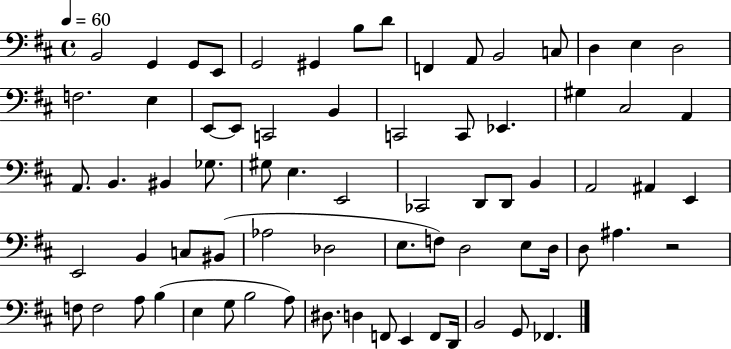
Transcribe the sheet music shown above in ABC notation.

X:1
T:
M:C
L:1/8
Q:1/4=60
K:D clef=bass
B,,4 G,,2 G,, E,, | G,,4 ^G,,2 B, D | =F,,2 A,, B,,4 =C, | D,2 E,2 D,4 |
=F,6 E,2 | E,,- E,, =C,,4 B,,2 | =C,,4 =C,, _E,,3 | ^G,2 C,4 A,,2 |
A,,3/2 B,,3 ^B,,2 _G,3/2 | ^G, E,3 E,,4 | _C,,4 D,, D,, B,,2 | A,,4 ^A,,2 E,,2 |
E,,4 B,,2 =C, (^B,, | _A,4 _D,4 | E,3/2 =F,) D,4 E, D,/2 | D, ^A,3 z4 |
=F, =F,4 A, (B,2 | E,2 G, B,4 A,) | ^D,3/2 =D,2 =F,, E,,2 =F,, =D,,/2 | B,,4 G,, _F,,3 |]